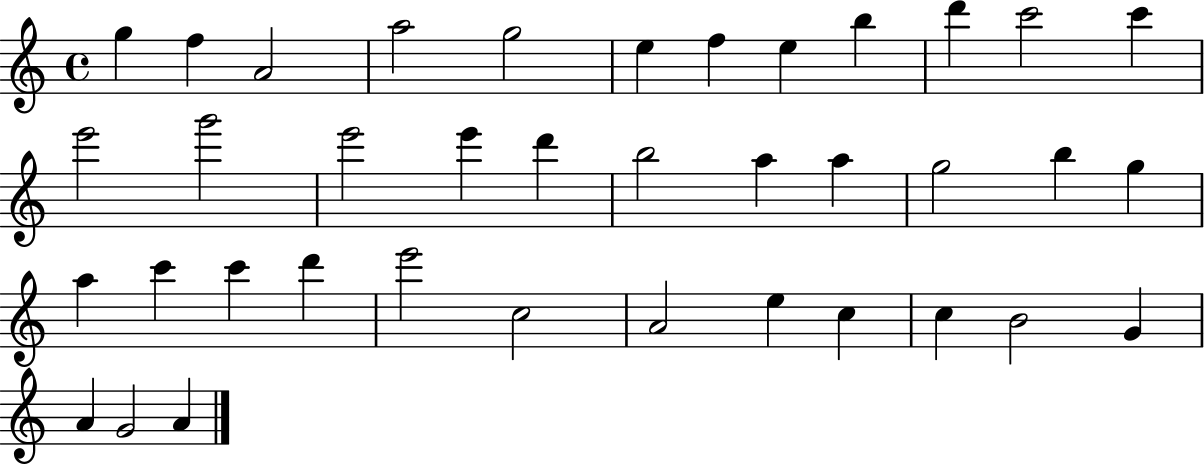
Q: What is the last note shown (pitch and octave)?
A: A4